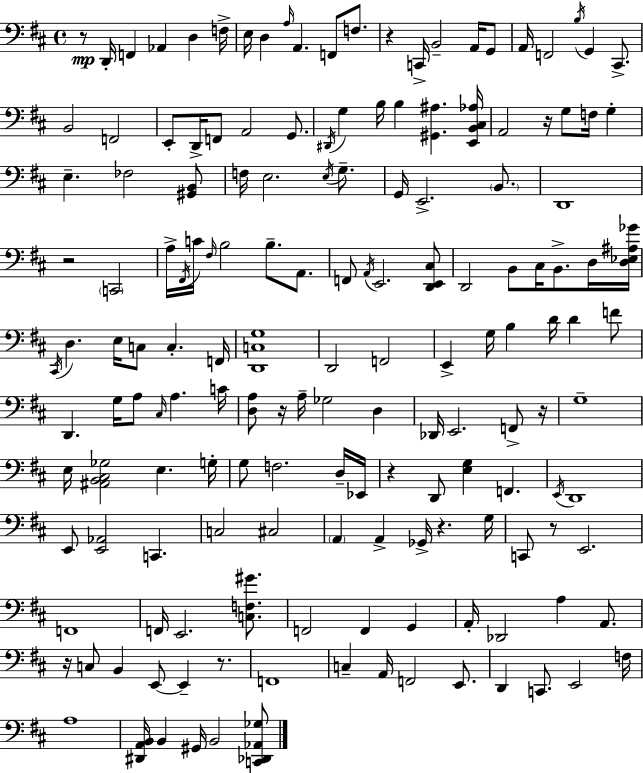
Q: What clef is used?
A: bass